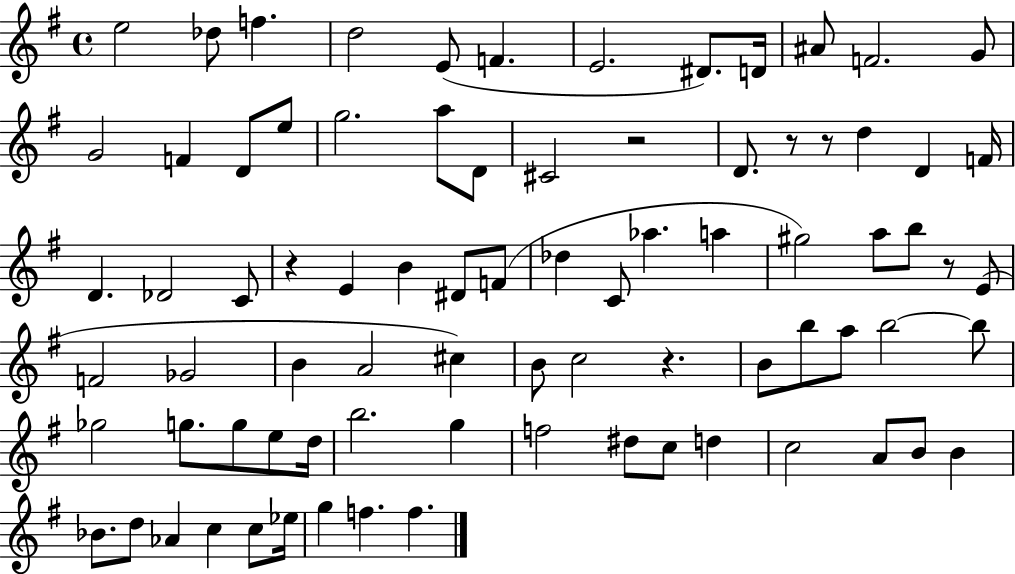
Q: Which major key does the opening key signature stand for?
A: G major